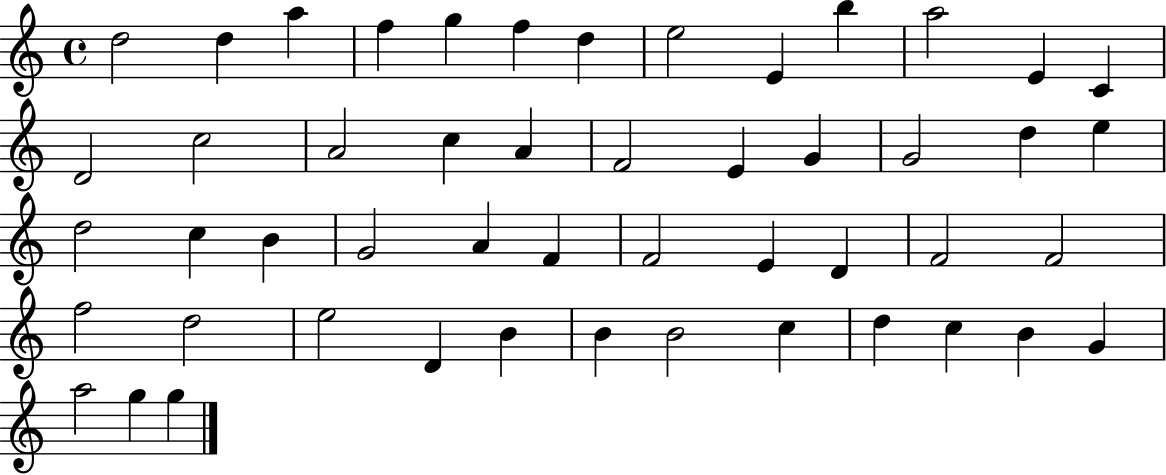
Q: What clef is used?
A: treble